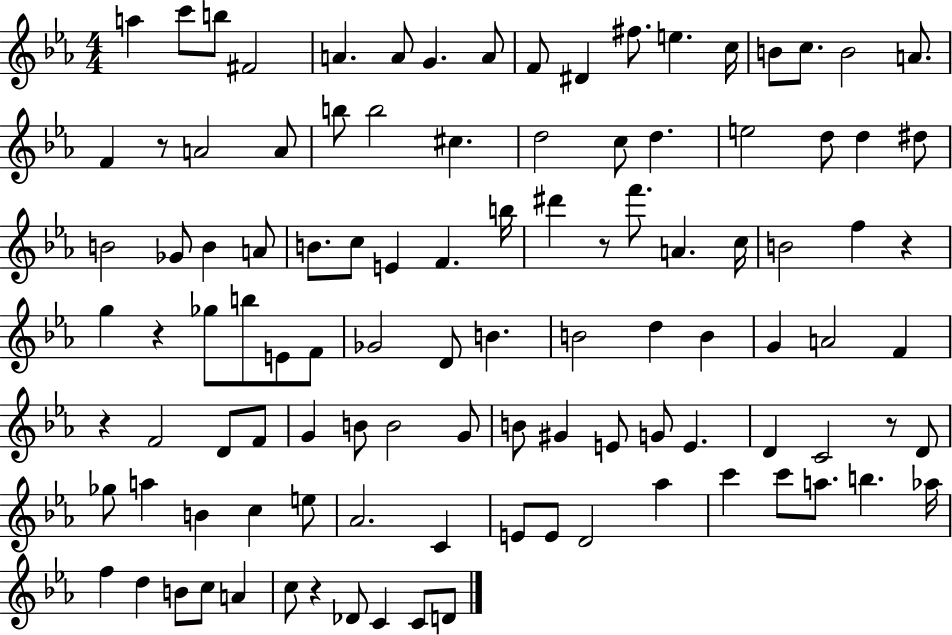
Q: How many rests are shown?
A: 7